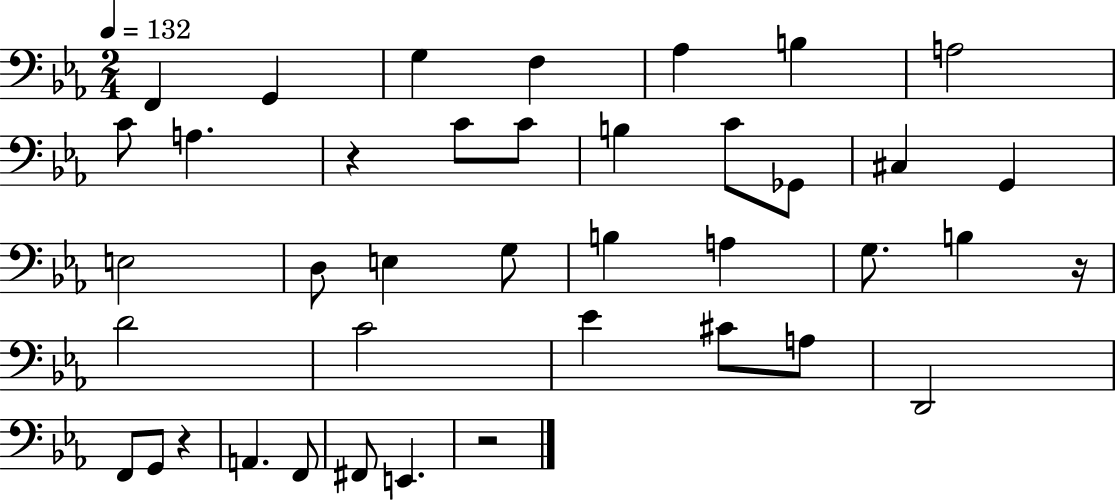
F2/q G2/q G3/q F3/q Ab3/q B3/q A3/h C4/e A3/q. R/q C4/e C4/e B3/q C4/e Gb2/e C#3/q G2/q E3/h D3/e E3/q G3/e B3/q A3/q G3/e. B3/q R/s D4/h C4/h Eb4/q C#4/e A3/e D2/h F2/e G2/e R/q A2/q. F2/e F#2/e E2/q. R/h